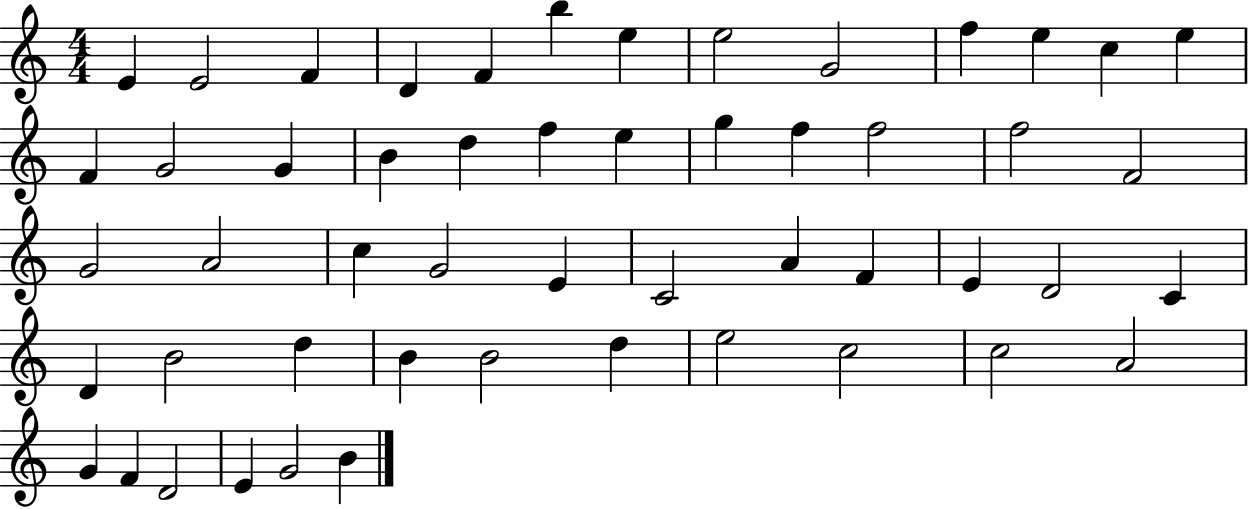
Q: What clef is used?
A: treble